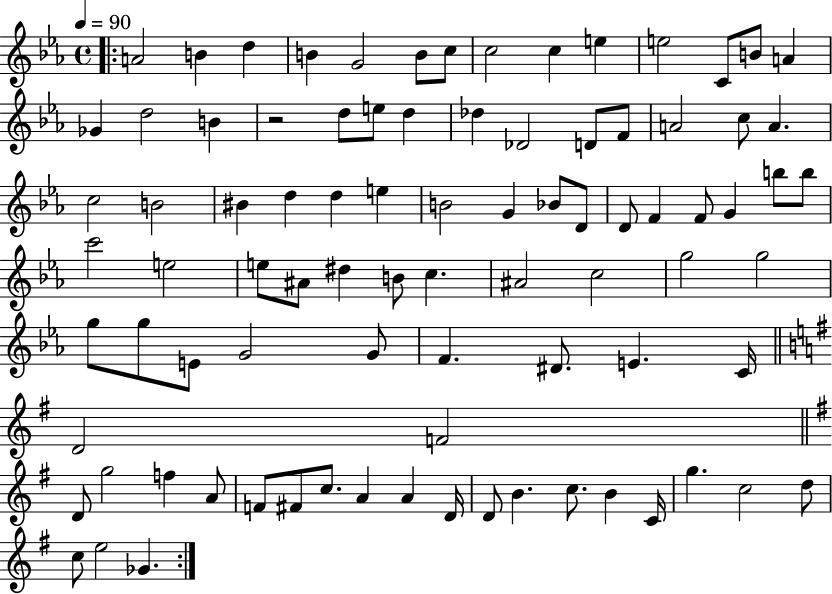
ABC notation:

X:1
T:
M:C
L:1/8
Q:1/4=90
K:Eb
|: =A4 =B2 d2 | =B2 G4 =B c | c4 c2 =e2 | =e4 C =B =A2 |
_G2 d4 =B2 | z4 d =e d2 | _d2 _D4 =D F | =A4 c =A3 |
c4 =B4 | ^B2 d2 d2 =e2 | =B4 G2 _B D | D F2 F G2 =b =b |
c'4 =e4 | =e ^A ^d2 =B c3 | ^A4 c4 | g4 g4 |
g g =E G4 G | F3 ^D3/2 =E3 C/2 ||
K:G
D4 =F4 ||
K:G
D g4 =f2 A | =F ^F c3/2 A2 A2 D/2 | D B3 c3/2 B2 C/2 | g3 c4 d |
c e4 _G3 :|